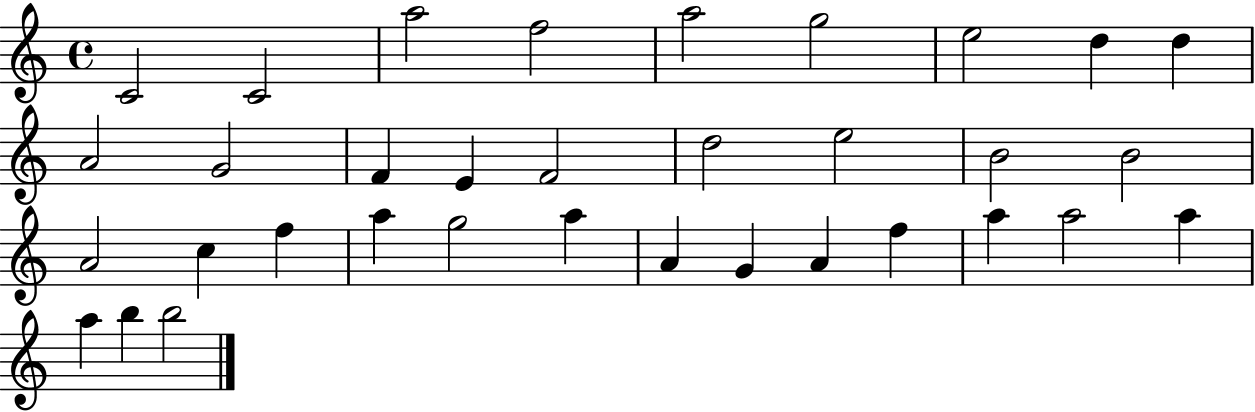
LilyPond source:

{
  \clef treble
  \time 4/4
  \defaultTimeSignature
  \key c \major
  c'2 c'2 | a''2 f''2 | a''2 g''2 | e''2 d''4 d''4 | \break a'2 g'2 | f'4 e'4 f'2 | d''2 e''2 | b'2 b'2 | \break a'2 c''4 f''4 | a''4 g''2 a''4 | a'4 g'4 a'4 f''4 | a''4 a''2 a''4 | \break a''4 b''4 b''2 | \bar "|."
}